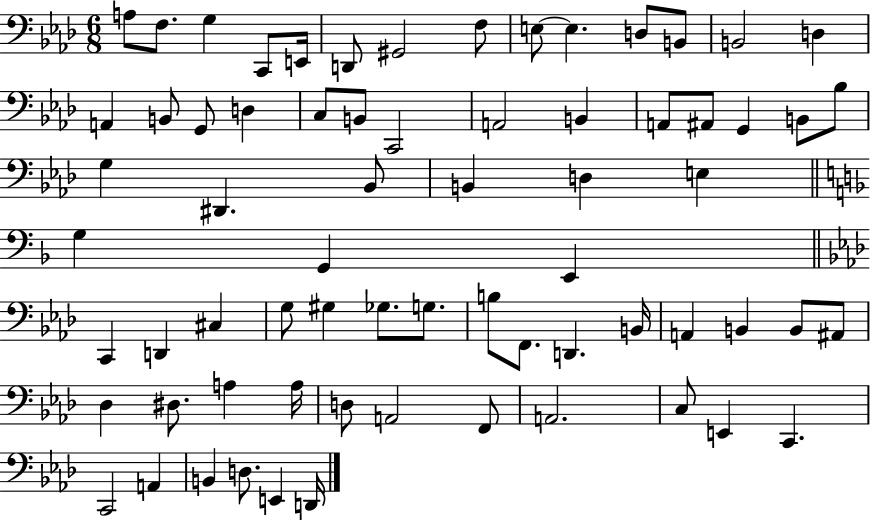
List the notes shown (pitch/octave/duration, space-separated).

A3/e F3/e. G3/q C2/e E2/s D2/e G#2/h F3/e E3/e E3/q. D3/e B2/e B2/h D3/q A2/q B2/e G2/e D3/q C3/e B2/e C2/h A2/h B2/q A2/e A#2/e G2/q B2/e Bb3/e G3/q D#2/q. Bb2/e B2/q D3/q E3/q G3/q G2/q E2/q C2/q D2/q C#3/q G3/e G#3/q Gb3/e. G3/e. B3/e F2/e. D2/q. B2/s A2/q B2/q B2/e A#2/e Db3/q D#3/e. A3/q A3/s D3/e A2/h F2/e A2/h. C3/e E2/q C2/q. C2/h A2/q B2/q D3/e. E2/q D2/s